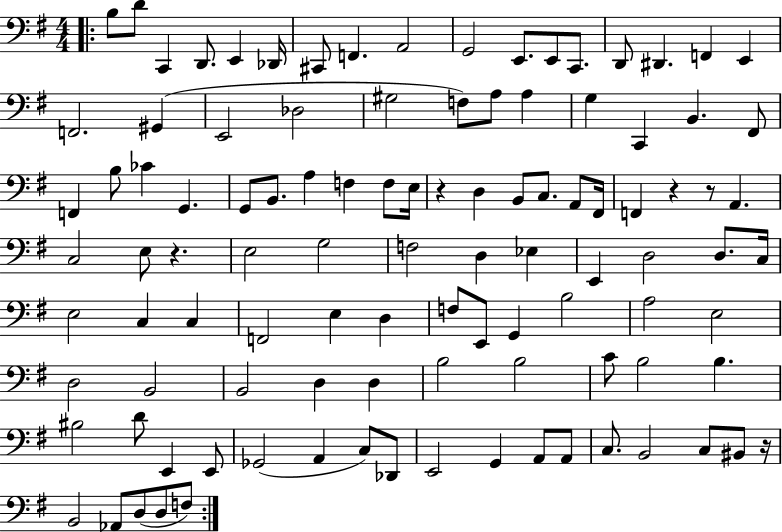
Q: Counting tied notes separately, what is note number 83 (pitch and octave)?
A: E2